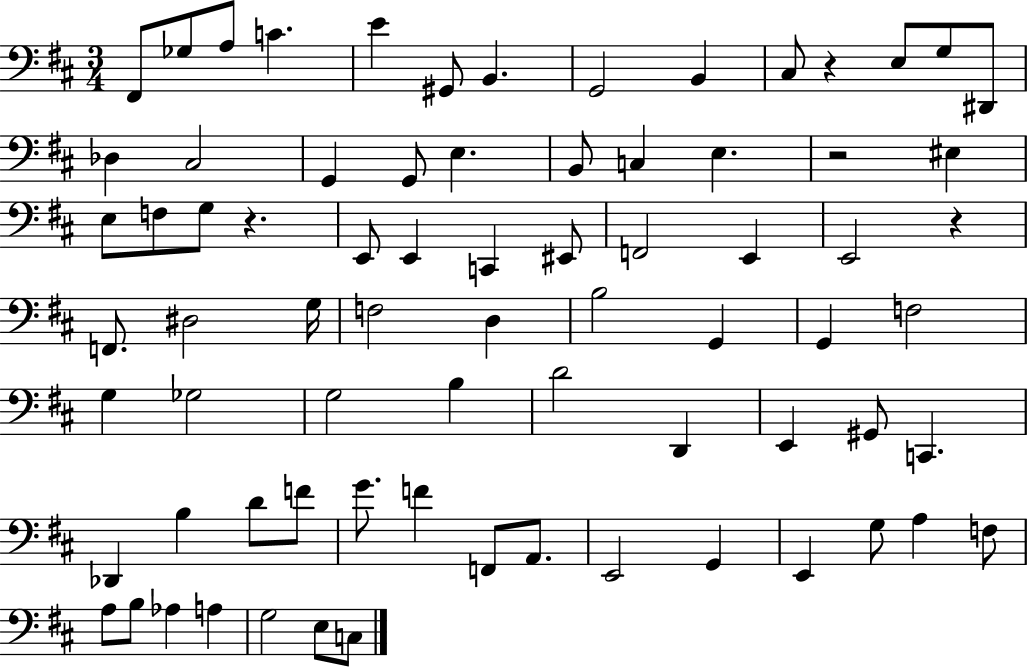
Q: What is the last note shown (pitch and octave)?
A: C3